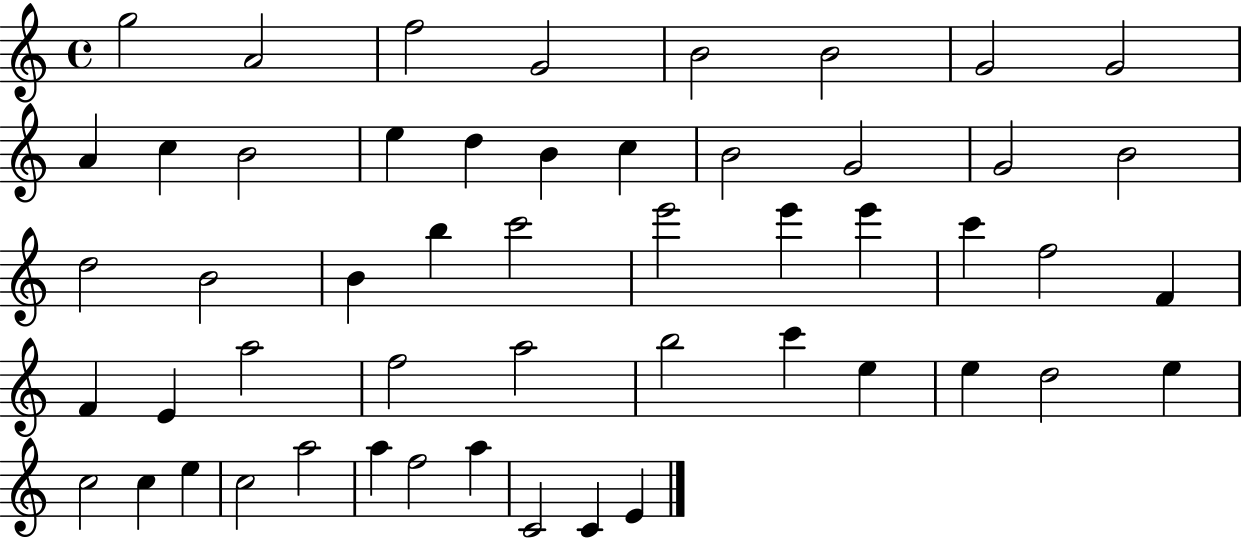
G5/h A4/h F5/h G4/h B4/h B4/h G4/h G4/h A4/q C5/q B4/h E5/q D5/q B4/q C5/q B4/h G4/h G4/h B4/h D5/h B4/h B4/q B5/q C6/h E6/h E6/q E6/q C6/q F5/h F4/q F4/q E4/q A5/h F5/h A5/h B5/h C6/q E5/q E5/q D5/h E5/q C5/h C5/q E5/q C5/h A5/h A5/q F5/h A5/q C4/h C4/q E4/q